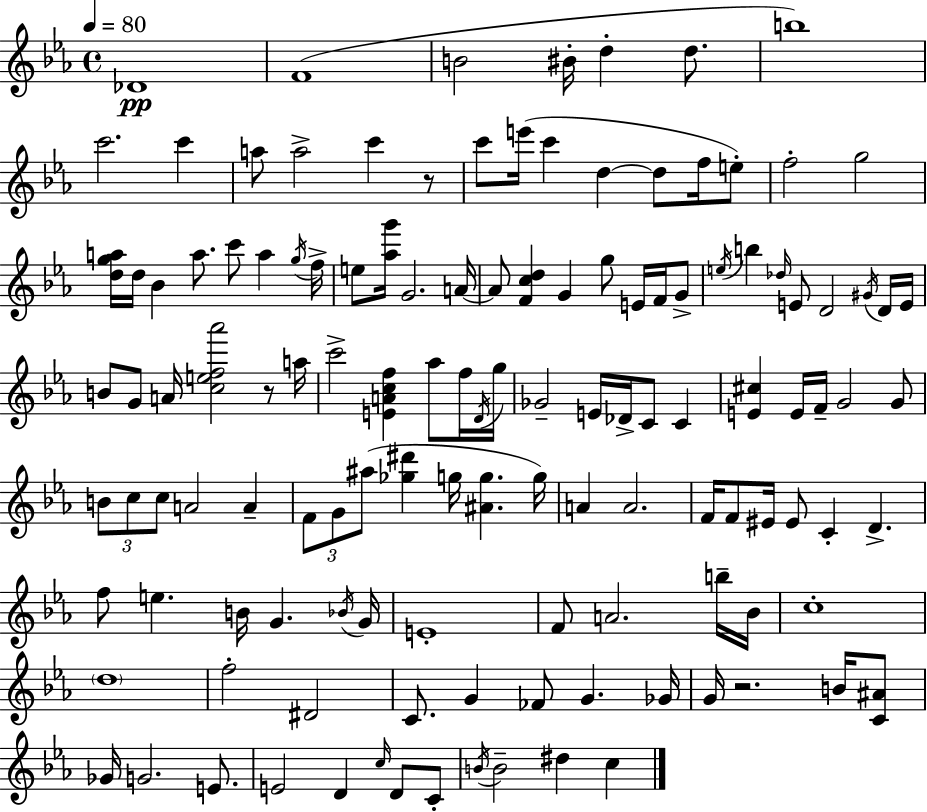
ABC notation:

X:1
T:
M:C
L:1/8
Q:1/4=80
K:Cm
!pp!_D8 | (F8 | =B4 .^B/2 .d2 d3/2 | =b8) |
c'6 c'2 | =a !accent!=a4 c'2 z | c' (=e'/2 c'2 d2- d f/2 .=e) | .f4 g4 |
[dg=a]/2 d/2 B2 =a3/2 c' =a2 {/g/2} !accent!f/2 | =e [ag']/2 G6 =A/2- | =A [Fcd]2 G2 g =E/2 F/2 !accent!G | {/=e/2} =b2 {_d/2} =E =D4 {/^G/2} =D/2 =E/2 |
=B G =A/2 [c=ef_a']4 z =a/2 | !accent!c'4 [=E=Acf]2 _a f/2 {/D/2} g/2 | !tenuto!_G4 =E/2 !accent!_D/2 C C2 | [=E^c]2 =E/2 !tenuto!F/2 G4 G |
(3=B c c =A4 !tenuto!=A2 | (3F G (^a [_g^d']2 =g/2 [^A=g]3 =g/2) | =A2 =A6 | F/2 F ^E/2 ^E .C2 !accent!D3 |
f =e3 =B/2 G3 {/_B/2} G/2 | .=E8 | F =A6 !tenuto!=b/2 _B/2 | .c8 |
d8 | .f4 ^D4 | C3/2 G2 _F G3 _G/2 | G/2 z6 =B/2 [C^A] |
_G/2 =G6 =E3/2 | =E4 D2 {c/2} D .C | {/=B/2} !tenuto!=B4 ^d2 c2 |]